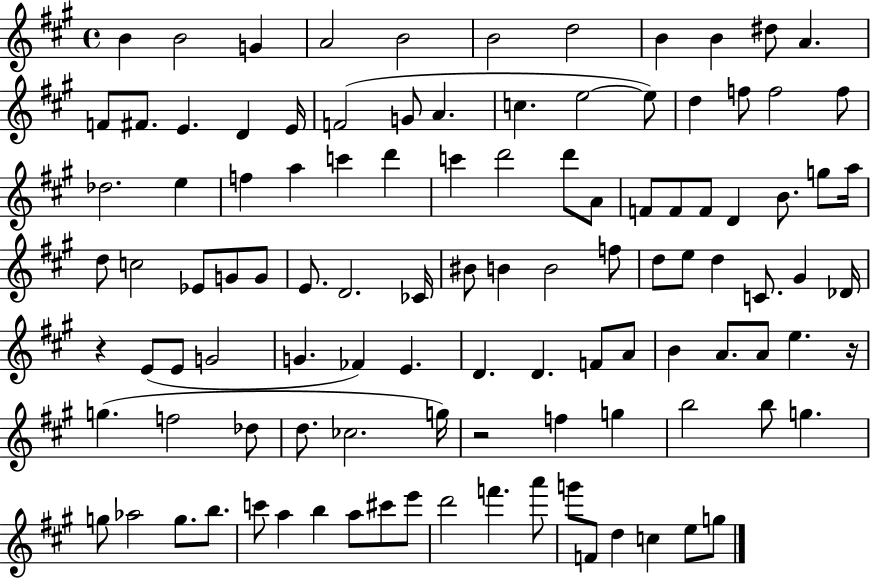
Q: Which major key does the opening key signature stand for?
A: A major